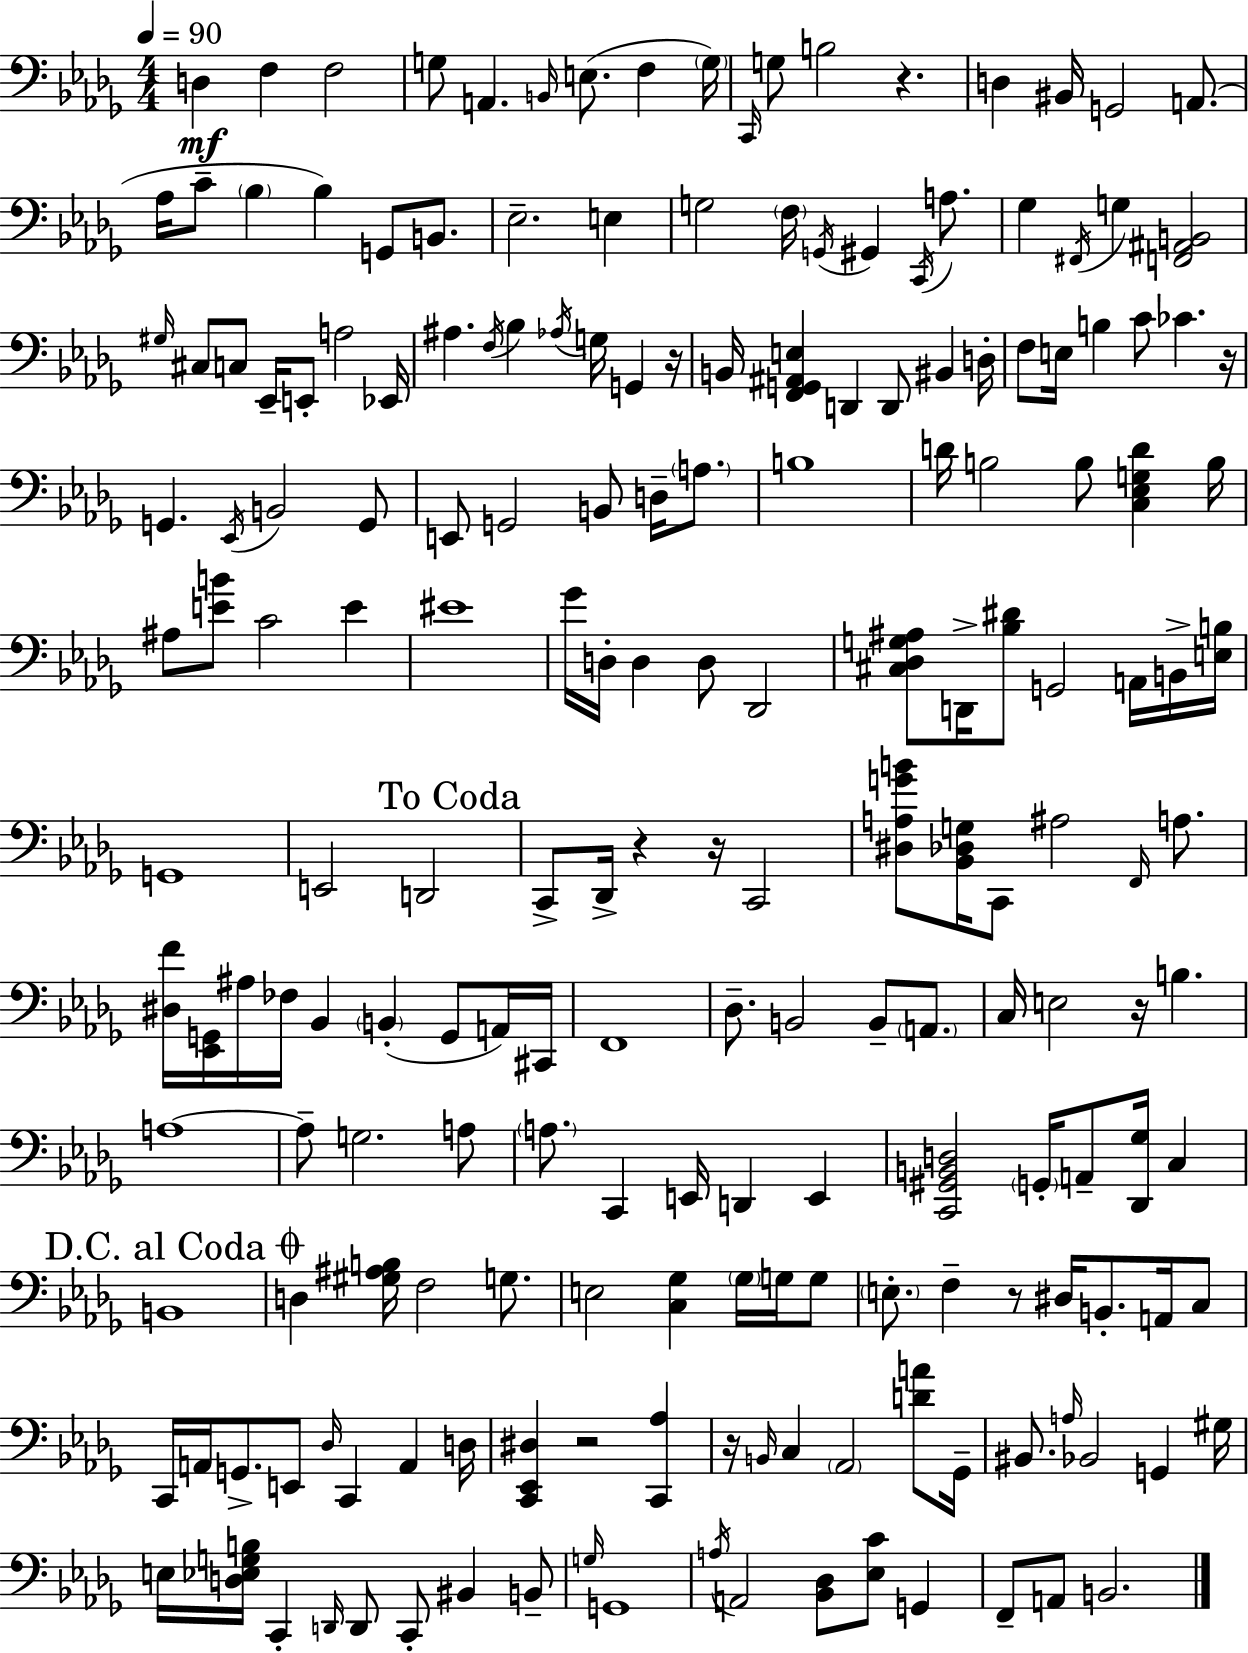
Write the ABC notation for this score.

X:1
T:
M:4/4
L:1/8
Q:1/4=90
K:Bbm clef=bass
!mf!=D,2 F,2 F,4 | =G, =A,,3 {=B,,/2} (=E,3/2 F,2 =G,/2) | {C,,/2} =G, =B,4 z3 | =D,2 ^B,,/2 =G,,4 (=A,,3/2 |
A,/2 !tenuto!C B,2 B,2) =G,, =B,,3/2 | !tenuto!E,6 =E,2 | =G,4 F,/2 {/=G,,/2} ^G,,2 {/C,,/2} =A,3/2 | G,2 {/^F,,/2} =G,2 [=F,,^A,,=B,,]4 |
{^G,/2} ^C, =C, !tenuto!E,,/2 .=E,, =A,4 _E,,/2 | ^A,3 {/F,/2} B,2 {/_A,/2} =G,/2 =G,,2 z/2 | =B,,/2 [F,,=G,,^A,,=E,]2 =D,,2 =D,, ^B,,2 .=D,/2 | F, =E,/2 =B,2 C _C3 z/2 |
=G,,3 {/E,,/2} =B,,4 =G,, | =E,, =G,,4 =B,, !tenuto!=D,/2 =A,3/2 | =B,8 | =D/2 =B,4 =B, [C,E,=G,=D]2 =B,/2 |
^A, [=E=B] C4 =E2 | ^E8 | G/2 .=D,/2 =D,2 =D, _D,,4 | [^C,D,=G,^A,] !accent!=D,,/2 [B,^D] =G,,4 =A,,/2 !accent!=B,,/2 [=E,=B,]/2 |
=G,,8 | =E,,4 =D,,4 "^To Coda"| !accent!C,, !accent!D,,/2 z2 z/2 C,,4 | [^D,=A,=G=B] [_B,,_D,=G,]/2 C,, ^A,4 {F,,/2} =A,3/2 |
[^D,F]/2 [E,,=G,,]/2 ^A,/2 _F,/2 B,,2 (.=B,,2 =G,, =A,,/2) ^C,,/2 | F,,8 | !tenuto!D,3/2 =B,,4 !tenuto!=B,, =A,,3/2 | C,/2 =E,4 z/2 =B,3 |
=A,8- | !tenuto!=A, =G,6 =A, | =A,3/2 C,,2 =E,,/2 =D,,2 =E,,2 | [C,,^G,,=B,,=D,]4 .=G,,/2 !tenuto!=A,, [_D,,_G,]/2 C,2 |
=B,,8 "^D.C. al Coda"| !coda!=D,2 [^G,^A,=B,]/2 F,4 =G,3/2 | =E,4 [C,G,]2 G,/2 =G,/2 =G, | .=E,3/2 !tenuto!F,2 z ^D,/2 .=B,,3/2 =A,,/2 C, |
C,,/2 =A,,/2 !accent!=G,,3/2 =E,, {D,/2} C,,2 =A,,2 =D,/2 | [C,,E,,^D,]2 z4 [C,,A,]2 | z/2 {=B,,/2} C,2 A,,4 [=D=A] !tenuto!G,,/2 | ^B,,3/2 {=A,/2} _B,,4 =G,,2 ^G,/2 |
=E,/2 [=D,_E,=G,=B,]/2 .C,,2 {=D,,/2} =D,, .C,, ^B,,2 !tenuto!=B,, | {=G,/2} =G,,8 | {/=A,/2} =A,,4 [B,,D,] [E,C] =G,,2 | !tenuto!F,, =A,, =B,,6 |]